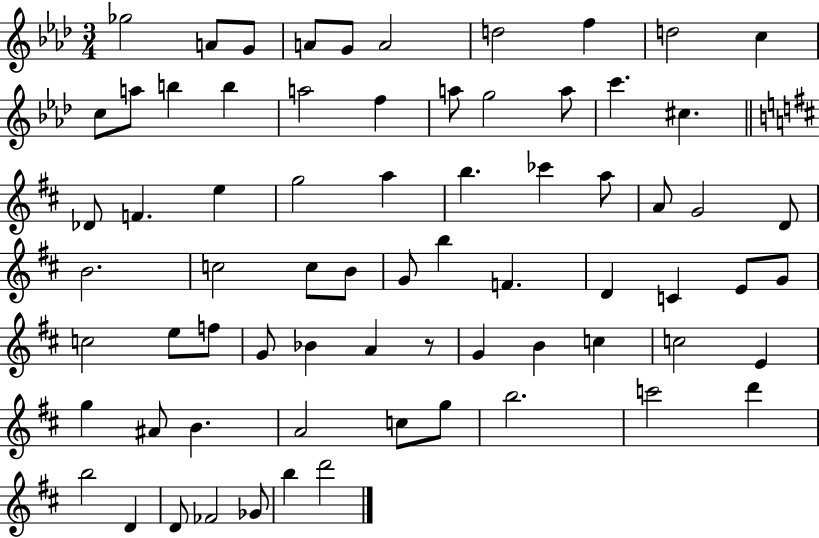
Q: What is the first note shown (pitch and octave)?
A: Gb5